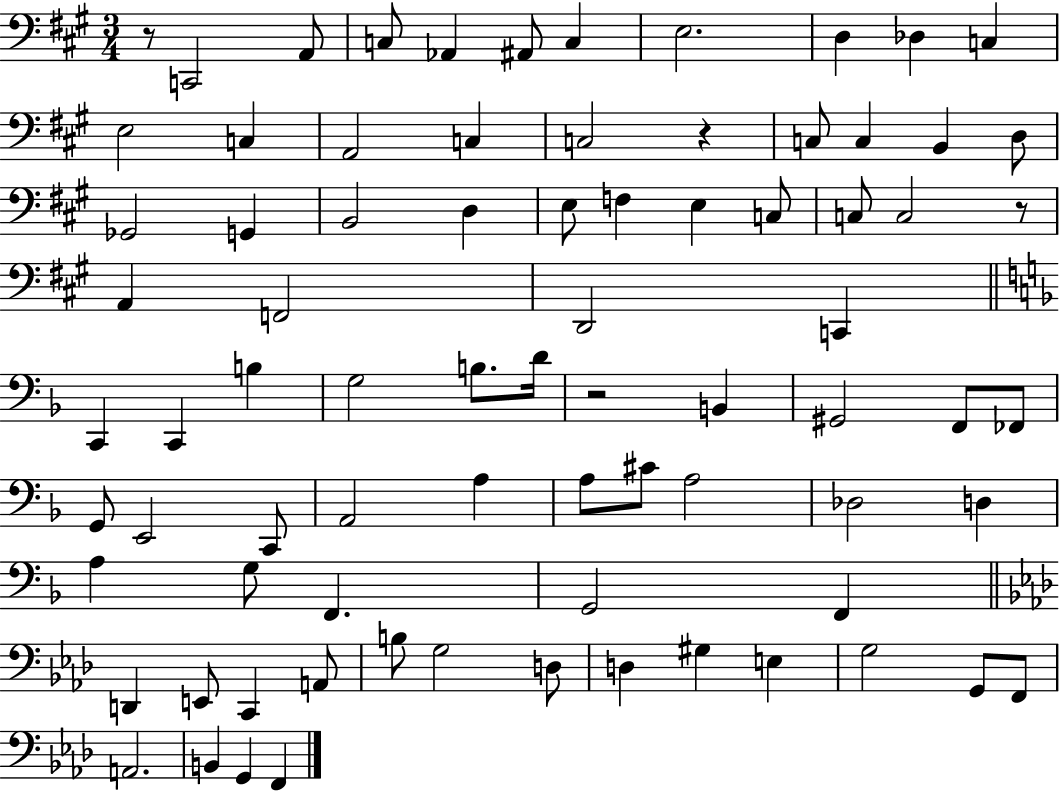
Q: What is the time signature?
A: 3/4